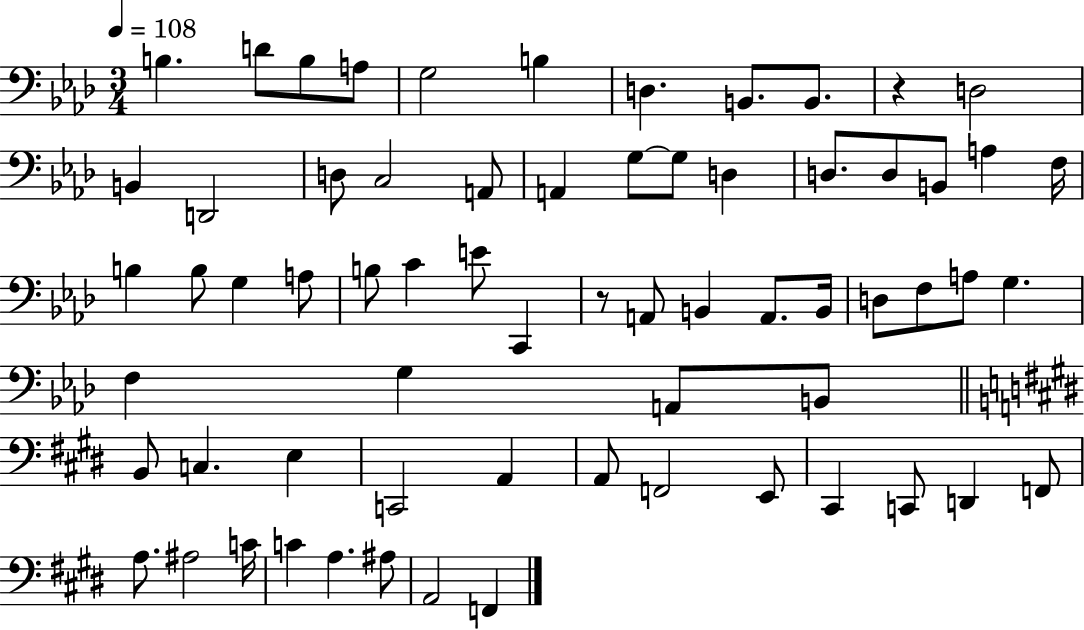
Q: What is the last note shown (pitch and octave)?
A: F2